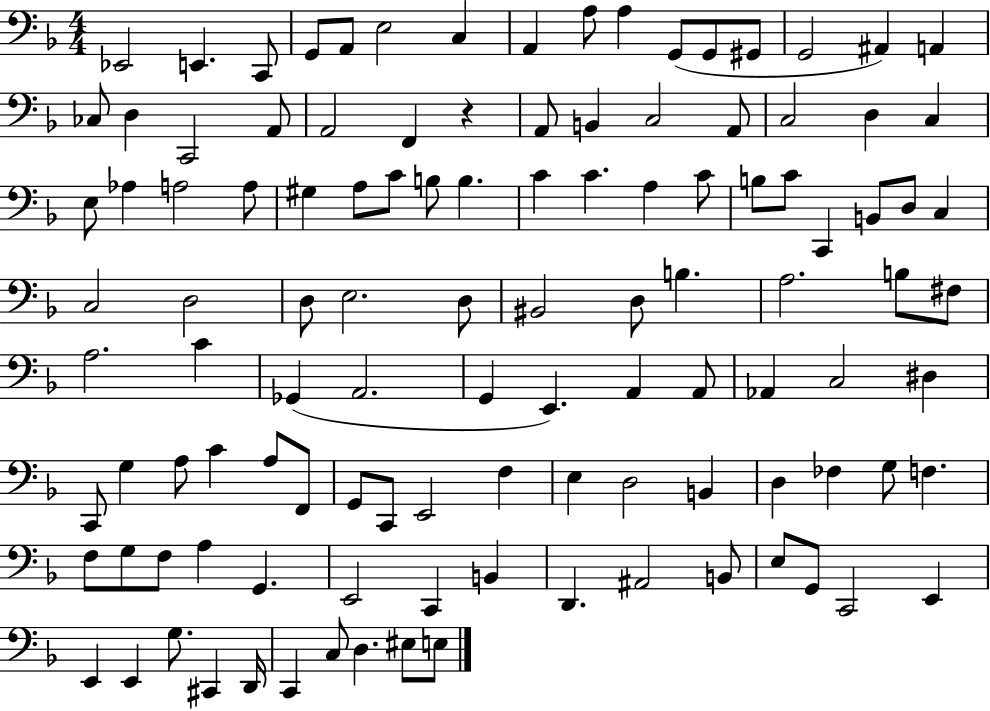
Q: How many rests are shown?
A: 1